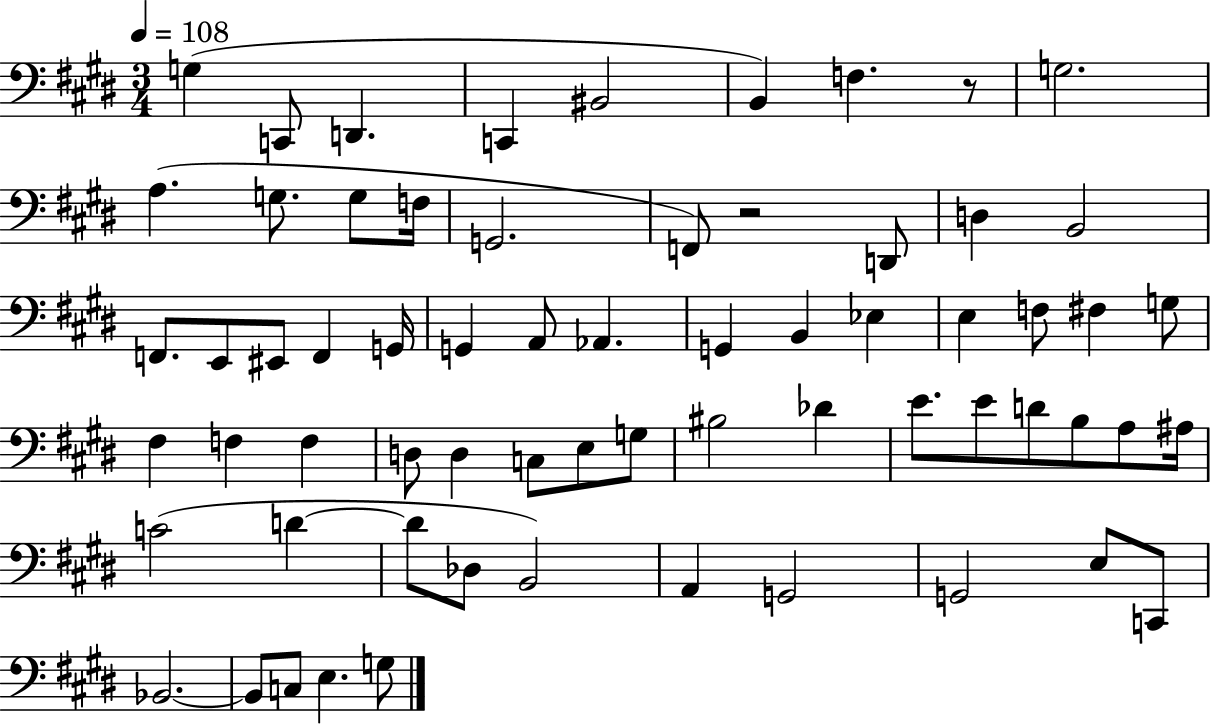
X:1
T:
M:3/4
L:1/8
Q:1/4=108
K:E clef=bass
(=G,2 =C,, =D,,3 | =C,,2 ^B,,4 | B,,2) =F,3 z | =G,6 |
(A,3 =G,3/2 =G, =F,/2 | =G,,6 | =F,,) z4 =D,, | =D,2 B,,4 |
=F,,3/2 E,, ^E,, =F,,2 =G,,/2 | =G,,2 A,, _A,,3 | =G,,2 B,,2 _E,2 | E,2 =F, ^F,2 =G, |
F,2 =F,2 =F,2 | =D, =D,2 =C, E, =G, | ^B,4 _D2 | E3/2 E =D B, A, ^A,/2 |
(=C4 =D2- | =D _D, B,,4) | A,,2 =G,,4 | =G,,4 E, =C,, |
_B,,6- | _B,, =C, E,3 =G, |]